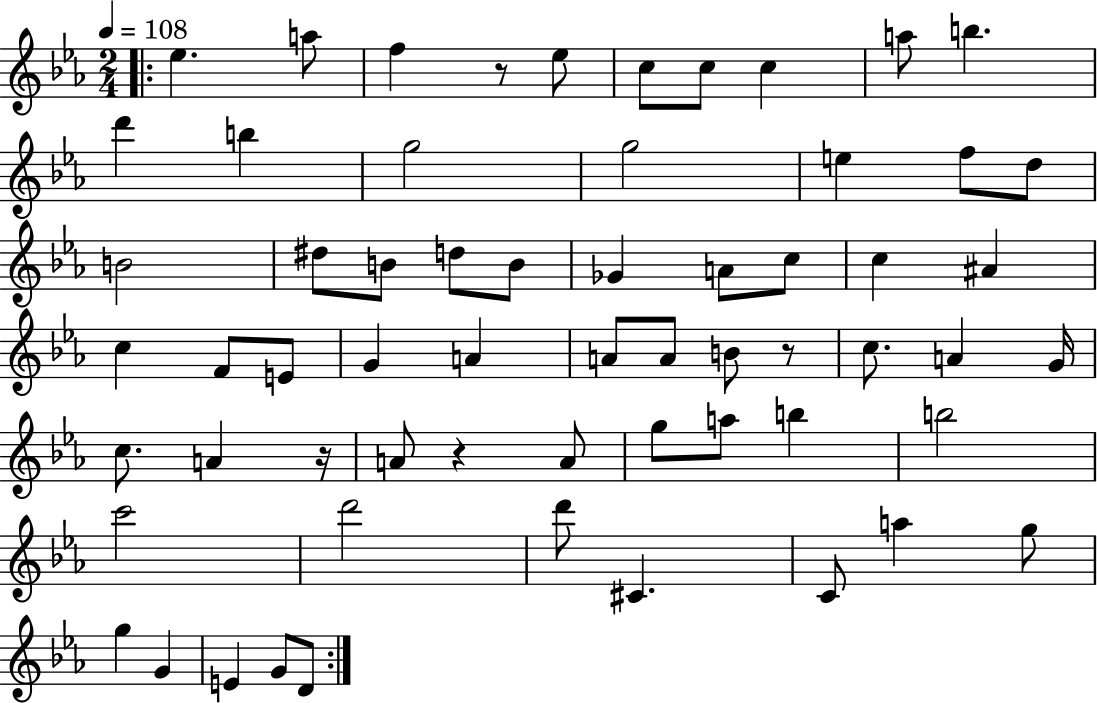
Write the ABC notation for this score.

X:1
T:
M:2/4
L:1/8
Q:1/4=108
K:Eb
|: e3 =a | f2 z e | c c c2 | =a =b3 |
d'2 =b2 | g4 | g4 | =e2 f d |
=B4 | ^d =B =d =B | _G2 =A c | c2 ^A2 |
c2 F =E | G2 =A2 | =A =A =B z | c3/2 =A2 G/2 |
c3/2 =A2 z/2 | =A z2 =A | g =a =b2 | =b4 |
c'4 | d'4 | d' ^C3 | C =a2 g |
g2 G2 | =E2 G D :|